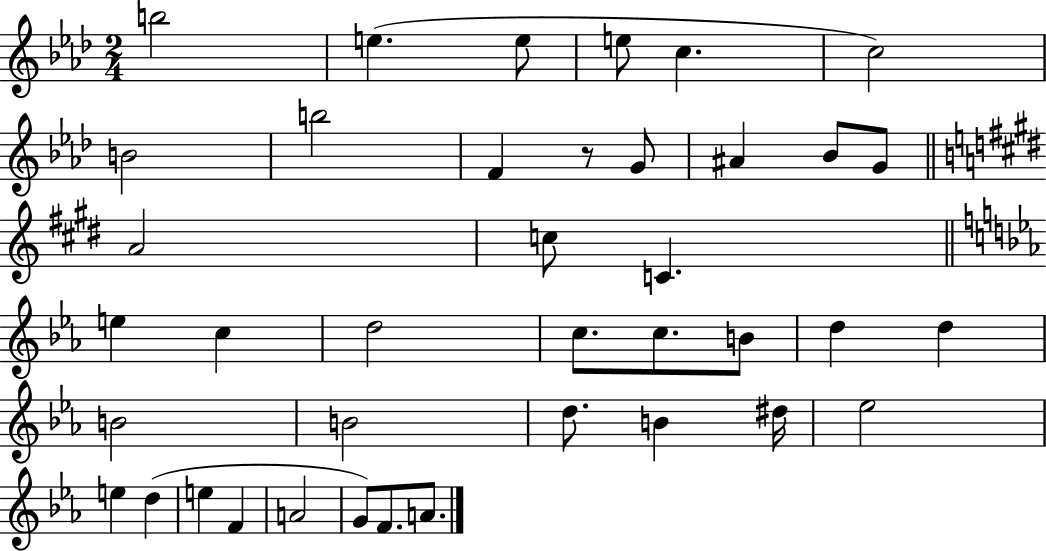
X:1
T:
M:2/4
L:1/8
K:Ab
=b4 | (=e3 =e | =e c3 | c4) |
=B4 | =b4 | F2 z G | ^A2 B G ||
K:E
A4 | =c =C3 ||
K:Cm
=e2 c2 | d4 | c3/2 c3/2 =B | d2 d2 |
=B4 | =B4 | d3/2 =B2 ^d/2 | e4 |
=e2 (d2 | =e2 F2 | =A4 | G) F3/2 =A3/2 |]